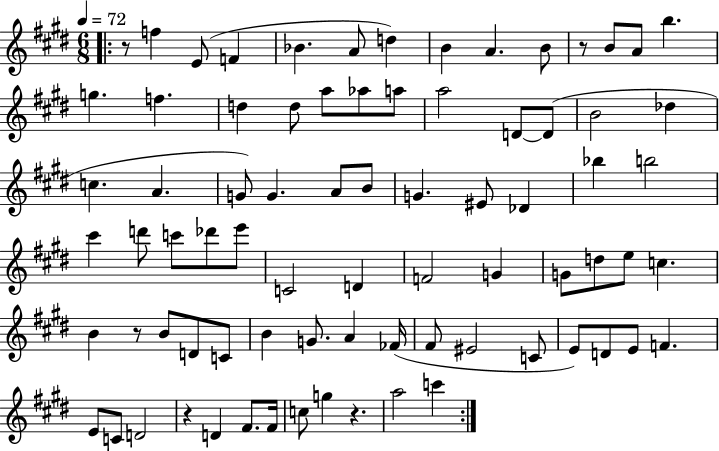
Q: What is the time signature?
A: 6/8